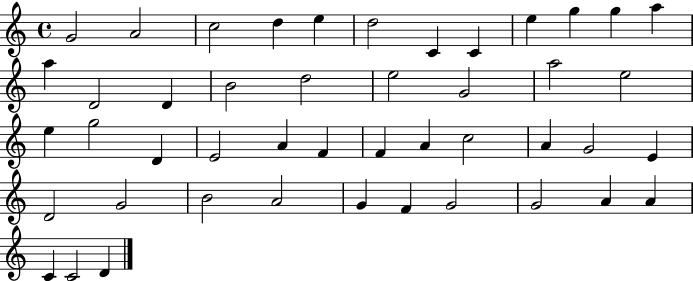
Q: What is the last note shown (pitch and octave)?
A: D4